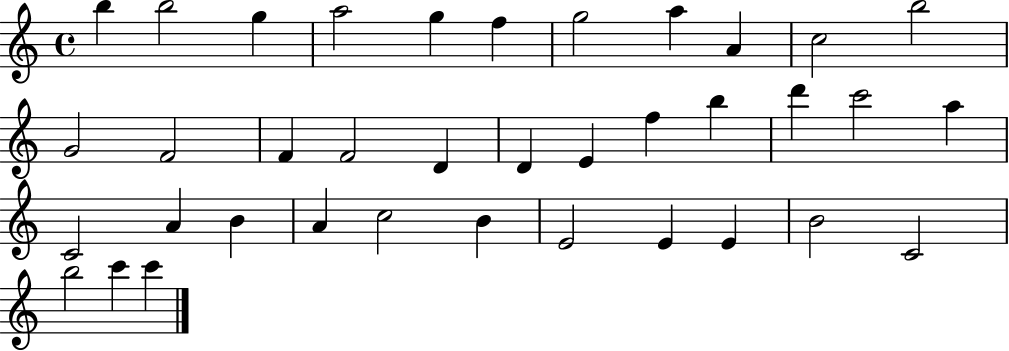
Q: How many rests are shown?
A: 0